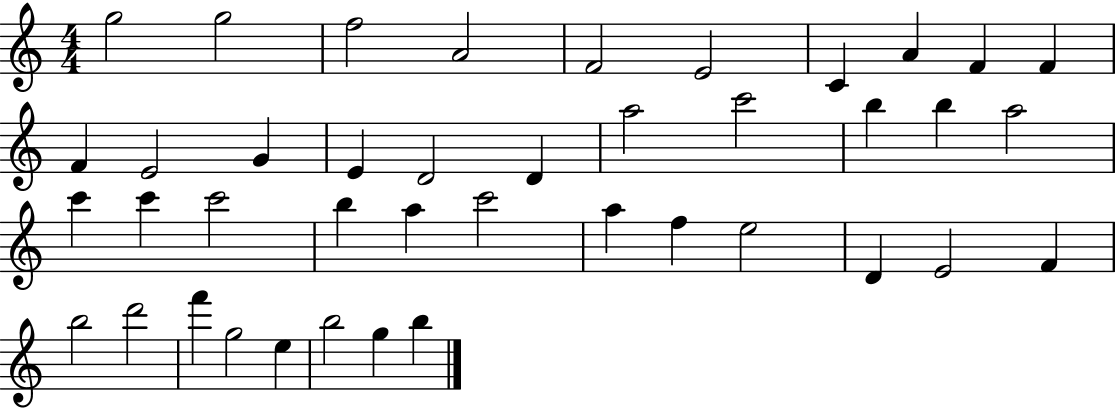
{
  \clef treble
  \numericTimeSignature
  \time 4/4
  \key c \major
  g''2 g''2 | f''2 a'2 | f'2 e'2 | c'4 a'4 f'4 f'4 | \break f'4 e'2 g'4 | e'4 d'2 d'4 | a''2 c'''2 | b''4 b''4 a''2 | \break c'''4 c'''4 c'''2 | b''4 a''4 c'''2 | a''4 f''4 e''2 | d'4 e'2 f'4 | \break b''2 d'''2 | f'''4 g''2 e''4 | b''2 g''4 b''4 | \bar "|."
}